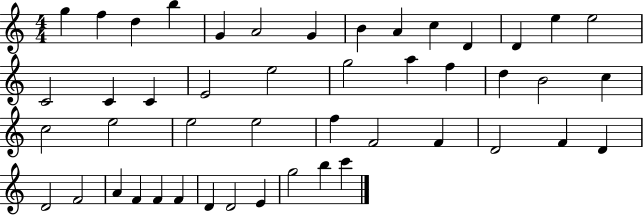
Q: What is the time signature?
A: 4/4